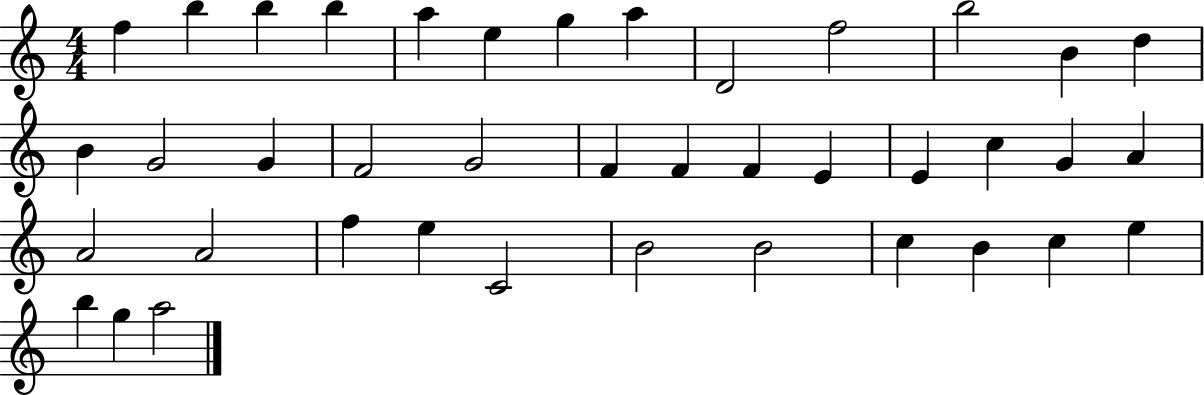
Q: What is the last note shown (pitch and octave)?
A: A5